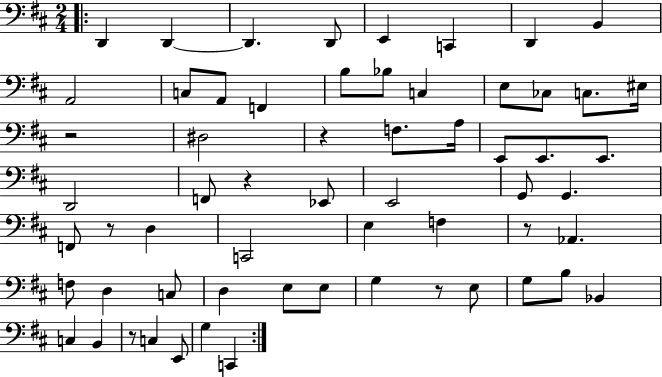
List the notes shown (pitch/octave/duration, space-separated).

D2/q D2/q D2/q. D2/e E2/q C2/q D2/q B2/q A2/h C3/e A2/e F2/q B3/e Bb3/e C3/q E3/e Cb3/e C3/e. E#3/s R/h D#3/h R/q F3/e. A3/s E2/e E2/e. E2/e. D2/h F2/e R/q Eb2/e E2/h G2/e G2/q. F2/e R/e D3/q C2/h E3/q F3/q R/e Ab2/q. F3/e D3/q C3/e D3/q E3/e E3/e G3/q R/e E3/e G3/e B3/e Bb2/q C3/q B2/q R/e C3/q E2/e G3/q C2/q